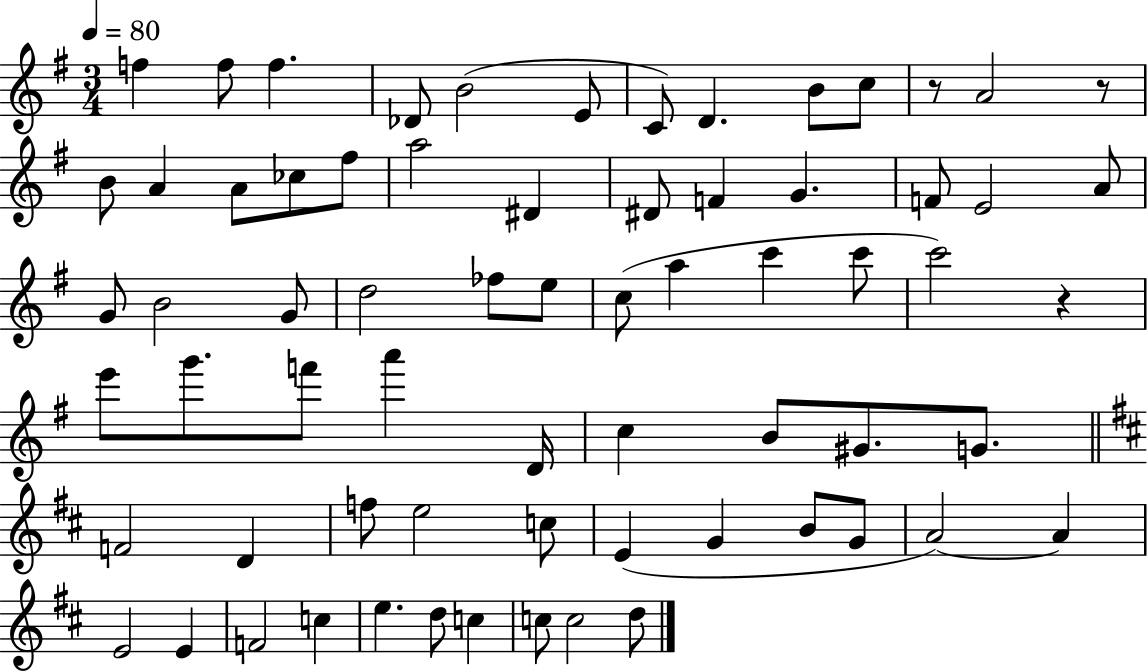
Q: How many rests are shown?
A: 3